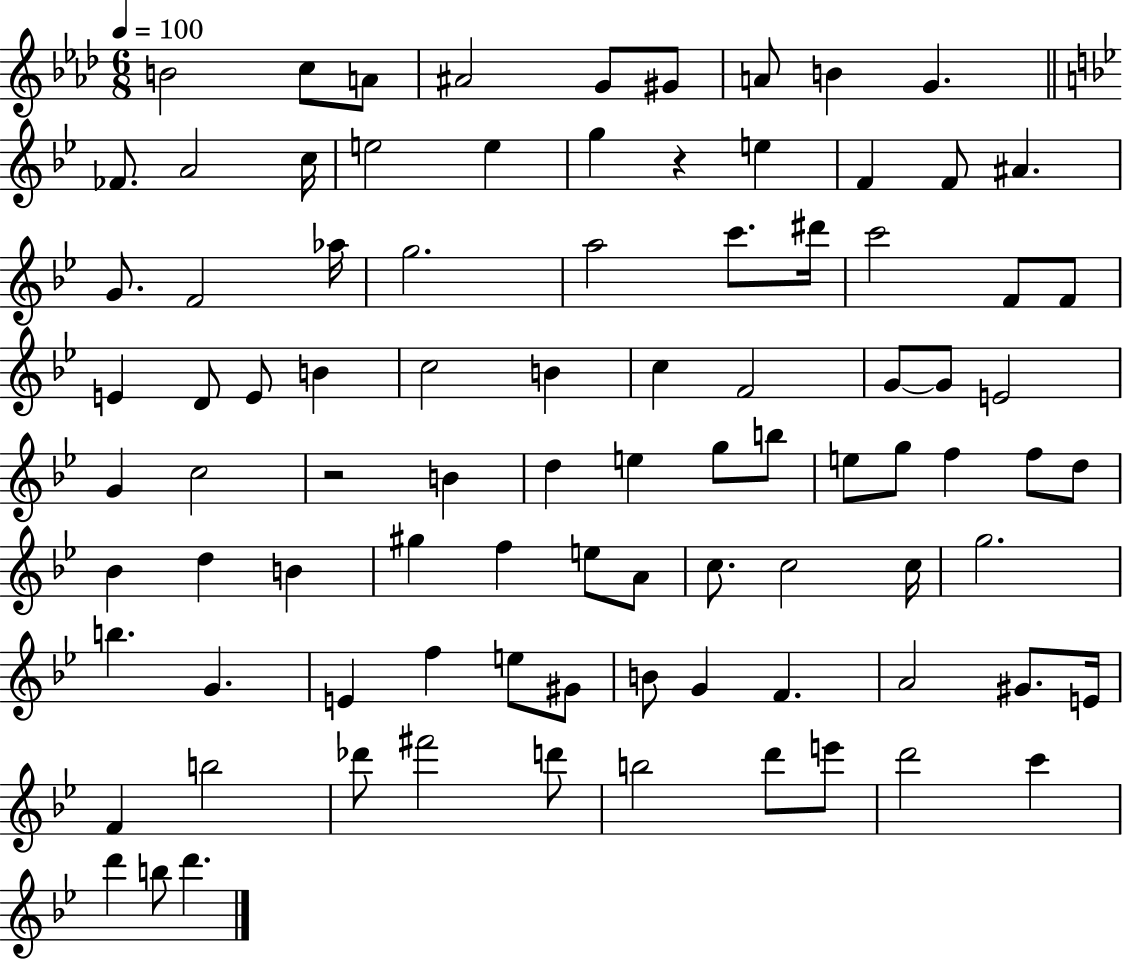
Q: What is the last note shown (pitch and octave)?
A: D6